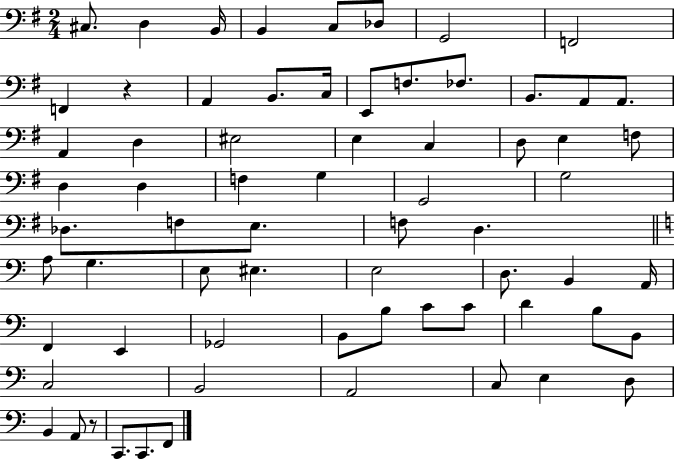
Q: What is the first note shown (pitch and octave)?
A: C#3